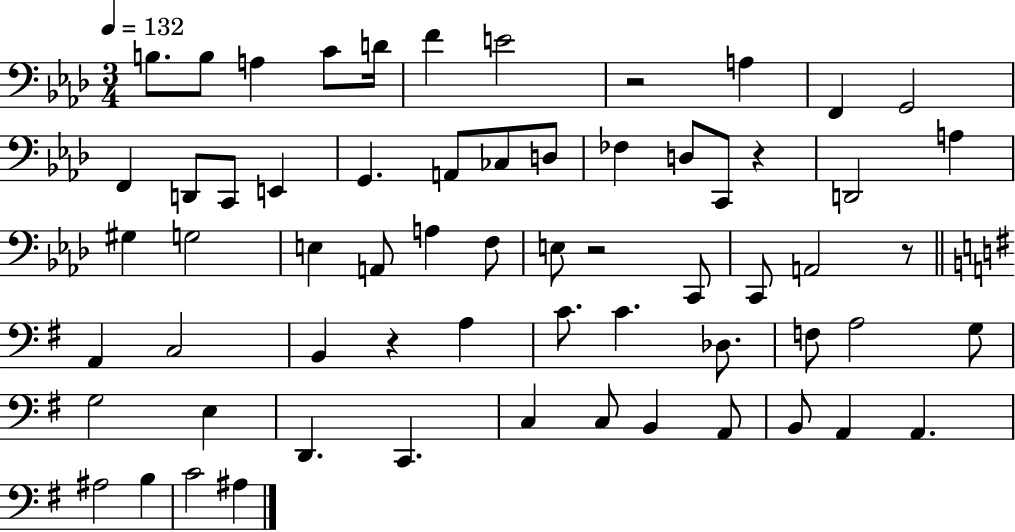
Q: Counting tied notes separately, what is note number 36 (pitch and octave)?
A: B2